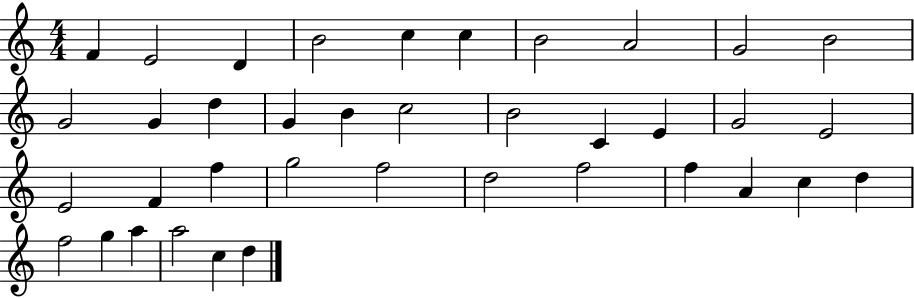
X:1
T:
M:4/4
L:1/8
K:C
F2 E4 D2 | B4 c2 c2 | B4 A4 | G4 B4 |
G4 G2 d2 | G2 B2 c4 | B4 C2 E2 | G4 E4 |
E4 F2 f2 | g4 f4 | d4 f4 | f2 A2 c2 d2 |
f4 g2 a2 | a4 c2 d2 |]